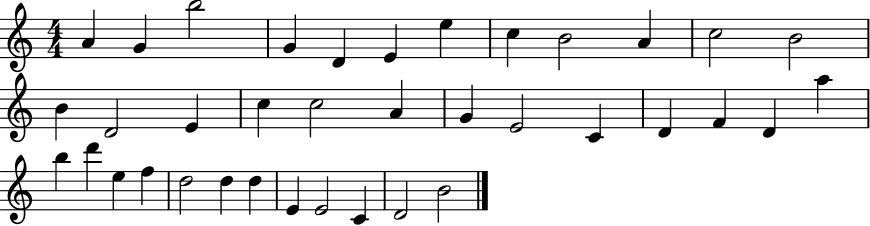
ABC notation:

X:1
T:
M:4/4
L:1/8
K:C
A2 G2 b4 | G2 D2 E2 e2 | c2 B4 A2 | c4 B4 |
B2 D4 E2 | c2 c4 A2 | G2 E4 C2 | D2 F2 D2 a2 |
b2 d'2 e2 f2 | d4 d2 d2 | E2 E4 C2 | D4 B4 |]